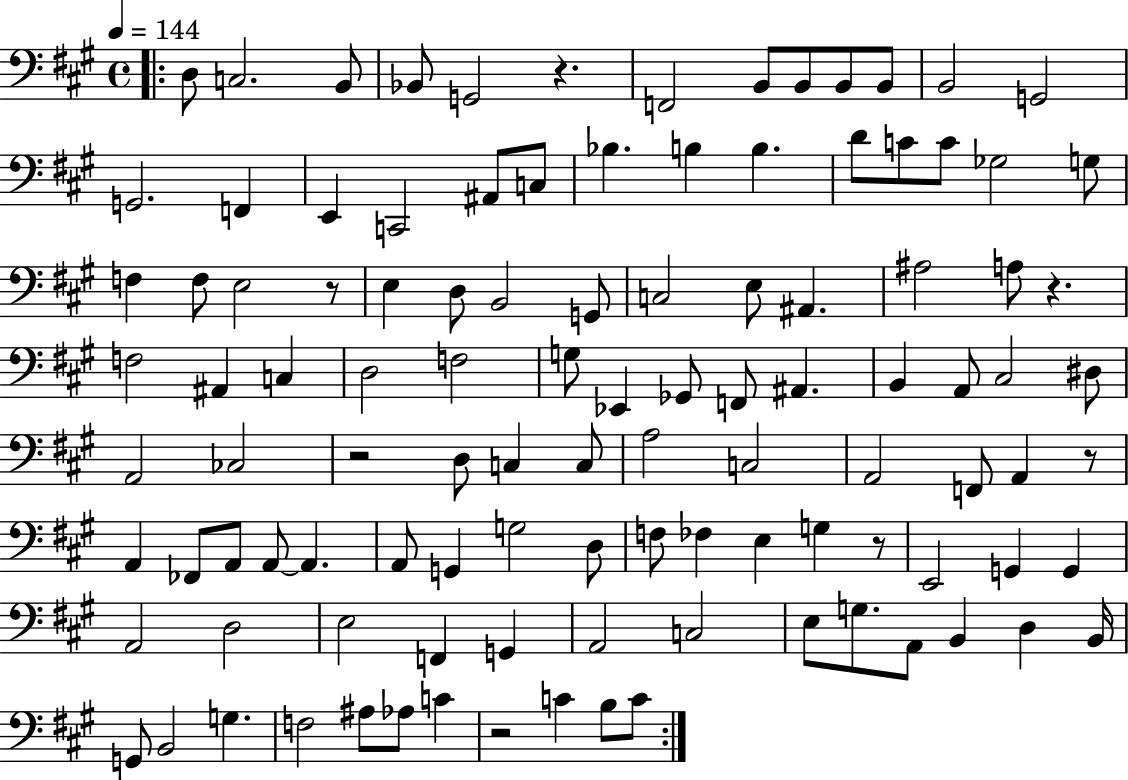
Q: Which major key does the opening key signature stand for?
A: A major